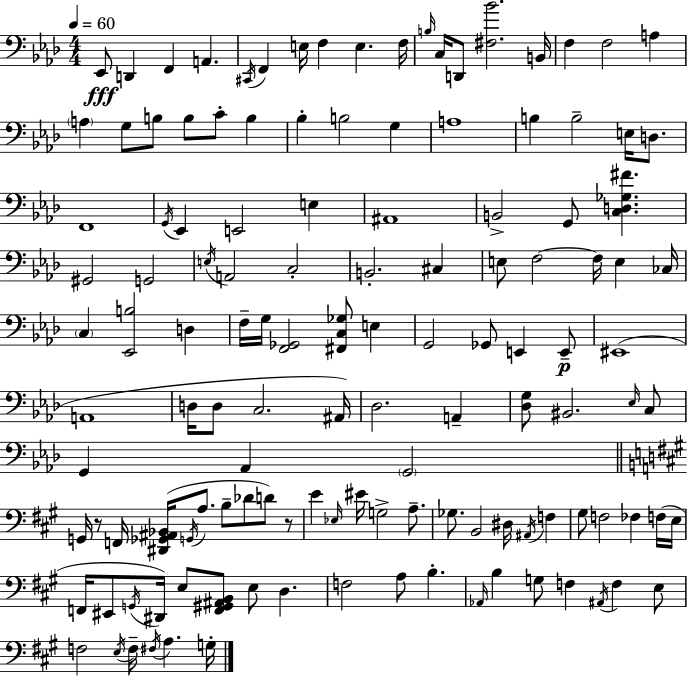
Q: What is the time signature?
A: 4/4